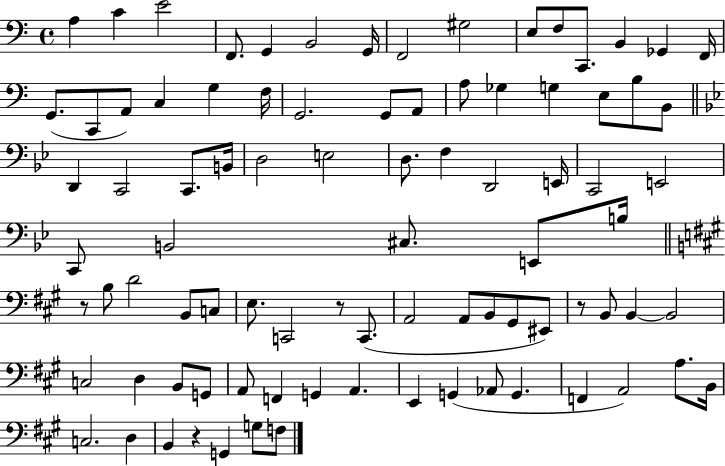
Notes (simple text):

A3/q C4/q E4/h F2/e. G2/q B2/h G2/s F2/h G#3/h E3/e F3/e C2/e. B2/q Gb2/q F2/s G2/e. C2/e A2/e C3/q G3/q F3/s G2/h. G2/e A2/e A3/e Gb3/q G3/q E3/e B3/e B2/e D2/q C2/h C2/e. B2/s D3/h E3/h D3/e. F3/q D2/h E2/s C2/h E2/h C2/e B2/h C#3/e. E2/e B3/s R/e B3/e D4/h B2/e C3/e E3/e. C2/h R/e C2/e. A2/h A2/e B2/e G#2/e E#2/e R/e B2/e B2/q B2/h C3/h D3/q B2/e G2/e A2/e F2/q G2/q A2/q. E2/q G2/q Ab2/e G2/q. F2/q A2/h A3/e. B2/s C3/h. D3/q B2/q R/q G2/q G3/e F3/e